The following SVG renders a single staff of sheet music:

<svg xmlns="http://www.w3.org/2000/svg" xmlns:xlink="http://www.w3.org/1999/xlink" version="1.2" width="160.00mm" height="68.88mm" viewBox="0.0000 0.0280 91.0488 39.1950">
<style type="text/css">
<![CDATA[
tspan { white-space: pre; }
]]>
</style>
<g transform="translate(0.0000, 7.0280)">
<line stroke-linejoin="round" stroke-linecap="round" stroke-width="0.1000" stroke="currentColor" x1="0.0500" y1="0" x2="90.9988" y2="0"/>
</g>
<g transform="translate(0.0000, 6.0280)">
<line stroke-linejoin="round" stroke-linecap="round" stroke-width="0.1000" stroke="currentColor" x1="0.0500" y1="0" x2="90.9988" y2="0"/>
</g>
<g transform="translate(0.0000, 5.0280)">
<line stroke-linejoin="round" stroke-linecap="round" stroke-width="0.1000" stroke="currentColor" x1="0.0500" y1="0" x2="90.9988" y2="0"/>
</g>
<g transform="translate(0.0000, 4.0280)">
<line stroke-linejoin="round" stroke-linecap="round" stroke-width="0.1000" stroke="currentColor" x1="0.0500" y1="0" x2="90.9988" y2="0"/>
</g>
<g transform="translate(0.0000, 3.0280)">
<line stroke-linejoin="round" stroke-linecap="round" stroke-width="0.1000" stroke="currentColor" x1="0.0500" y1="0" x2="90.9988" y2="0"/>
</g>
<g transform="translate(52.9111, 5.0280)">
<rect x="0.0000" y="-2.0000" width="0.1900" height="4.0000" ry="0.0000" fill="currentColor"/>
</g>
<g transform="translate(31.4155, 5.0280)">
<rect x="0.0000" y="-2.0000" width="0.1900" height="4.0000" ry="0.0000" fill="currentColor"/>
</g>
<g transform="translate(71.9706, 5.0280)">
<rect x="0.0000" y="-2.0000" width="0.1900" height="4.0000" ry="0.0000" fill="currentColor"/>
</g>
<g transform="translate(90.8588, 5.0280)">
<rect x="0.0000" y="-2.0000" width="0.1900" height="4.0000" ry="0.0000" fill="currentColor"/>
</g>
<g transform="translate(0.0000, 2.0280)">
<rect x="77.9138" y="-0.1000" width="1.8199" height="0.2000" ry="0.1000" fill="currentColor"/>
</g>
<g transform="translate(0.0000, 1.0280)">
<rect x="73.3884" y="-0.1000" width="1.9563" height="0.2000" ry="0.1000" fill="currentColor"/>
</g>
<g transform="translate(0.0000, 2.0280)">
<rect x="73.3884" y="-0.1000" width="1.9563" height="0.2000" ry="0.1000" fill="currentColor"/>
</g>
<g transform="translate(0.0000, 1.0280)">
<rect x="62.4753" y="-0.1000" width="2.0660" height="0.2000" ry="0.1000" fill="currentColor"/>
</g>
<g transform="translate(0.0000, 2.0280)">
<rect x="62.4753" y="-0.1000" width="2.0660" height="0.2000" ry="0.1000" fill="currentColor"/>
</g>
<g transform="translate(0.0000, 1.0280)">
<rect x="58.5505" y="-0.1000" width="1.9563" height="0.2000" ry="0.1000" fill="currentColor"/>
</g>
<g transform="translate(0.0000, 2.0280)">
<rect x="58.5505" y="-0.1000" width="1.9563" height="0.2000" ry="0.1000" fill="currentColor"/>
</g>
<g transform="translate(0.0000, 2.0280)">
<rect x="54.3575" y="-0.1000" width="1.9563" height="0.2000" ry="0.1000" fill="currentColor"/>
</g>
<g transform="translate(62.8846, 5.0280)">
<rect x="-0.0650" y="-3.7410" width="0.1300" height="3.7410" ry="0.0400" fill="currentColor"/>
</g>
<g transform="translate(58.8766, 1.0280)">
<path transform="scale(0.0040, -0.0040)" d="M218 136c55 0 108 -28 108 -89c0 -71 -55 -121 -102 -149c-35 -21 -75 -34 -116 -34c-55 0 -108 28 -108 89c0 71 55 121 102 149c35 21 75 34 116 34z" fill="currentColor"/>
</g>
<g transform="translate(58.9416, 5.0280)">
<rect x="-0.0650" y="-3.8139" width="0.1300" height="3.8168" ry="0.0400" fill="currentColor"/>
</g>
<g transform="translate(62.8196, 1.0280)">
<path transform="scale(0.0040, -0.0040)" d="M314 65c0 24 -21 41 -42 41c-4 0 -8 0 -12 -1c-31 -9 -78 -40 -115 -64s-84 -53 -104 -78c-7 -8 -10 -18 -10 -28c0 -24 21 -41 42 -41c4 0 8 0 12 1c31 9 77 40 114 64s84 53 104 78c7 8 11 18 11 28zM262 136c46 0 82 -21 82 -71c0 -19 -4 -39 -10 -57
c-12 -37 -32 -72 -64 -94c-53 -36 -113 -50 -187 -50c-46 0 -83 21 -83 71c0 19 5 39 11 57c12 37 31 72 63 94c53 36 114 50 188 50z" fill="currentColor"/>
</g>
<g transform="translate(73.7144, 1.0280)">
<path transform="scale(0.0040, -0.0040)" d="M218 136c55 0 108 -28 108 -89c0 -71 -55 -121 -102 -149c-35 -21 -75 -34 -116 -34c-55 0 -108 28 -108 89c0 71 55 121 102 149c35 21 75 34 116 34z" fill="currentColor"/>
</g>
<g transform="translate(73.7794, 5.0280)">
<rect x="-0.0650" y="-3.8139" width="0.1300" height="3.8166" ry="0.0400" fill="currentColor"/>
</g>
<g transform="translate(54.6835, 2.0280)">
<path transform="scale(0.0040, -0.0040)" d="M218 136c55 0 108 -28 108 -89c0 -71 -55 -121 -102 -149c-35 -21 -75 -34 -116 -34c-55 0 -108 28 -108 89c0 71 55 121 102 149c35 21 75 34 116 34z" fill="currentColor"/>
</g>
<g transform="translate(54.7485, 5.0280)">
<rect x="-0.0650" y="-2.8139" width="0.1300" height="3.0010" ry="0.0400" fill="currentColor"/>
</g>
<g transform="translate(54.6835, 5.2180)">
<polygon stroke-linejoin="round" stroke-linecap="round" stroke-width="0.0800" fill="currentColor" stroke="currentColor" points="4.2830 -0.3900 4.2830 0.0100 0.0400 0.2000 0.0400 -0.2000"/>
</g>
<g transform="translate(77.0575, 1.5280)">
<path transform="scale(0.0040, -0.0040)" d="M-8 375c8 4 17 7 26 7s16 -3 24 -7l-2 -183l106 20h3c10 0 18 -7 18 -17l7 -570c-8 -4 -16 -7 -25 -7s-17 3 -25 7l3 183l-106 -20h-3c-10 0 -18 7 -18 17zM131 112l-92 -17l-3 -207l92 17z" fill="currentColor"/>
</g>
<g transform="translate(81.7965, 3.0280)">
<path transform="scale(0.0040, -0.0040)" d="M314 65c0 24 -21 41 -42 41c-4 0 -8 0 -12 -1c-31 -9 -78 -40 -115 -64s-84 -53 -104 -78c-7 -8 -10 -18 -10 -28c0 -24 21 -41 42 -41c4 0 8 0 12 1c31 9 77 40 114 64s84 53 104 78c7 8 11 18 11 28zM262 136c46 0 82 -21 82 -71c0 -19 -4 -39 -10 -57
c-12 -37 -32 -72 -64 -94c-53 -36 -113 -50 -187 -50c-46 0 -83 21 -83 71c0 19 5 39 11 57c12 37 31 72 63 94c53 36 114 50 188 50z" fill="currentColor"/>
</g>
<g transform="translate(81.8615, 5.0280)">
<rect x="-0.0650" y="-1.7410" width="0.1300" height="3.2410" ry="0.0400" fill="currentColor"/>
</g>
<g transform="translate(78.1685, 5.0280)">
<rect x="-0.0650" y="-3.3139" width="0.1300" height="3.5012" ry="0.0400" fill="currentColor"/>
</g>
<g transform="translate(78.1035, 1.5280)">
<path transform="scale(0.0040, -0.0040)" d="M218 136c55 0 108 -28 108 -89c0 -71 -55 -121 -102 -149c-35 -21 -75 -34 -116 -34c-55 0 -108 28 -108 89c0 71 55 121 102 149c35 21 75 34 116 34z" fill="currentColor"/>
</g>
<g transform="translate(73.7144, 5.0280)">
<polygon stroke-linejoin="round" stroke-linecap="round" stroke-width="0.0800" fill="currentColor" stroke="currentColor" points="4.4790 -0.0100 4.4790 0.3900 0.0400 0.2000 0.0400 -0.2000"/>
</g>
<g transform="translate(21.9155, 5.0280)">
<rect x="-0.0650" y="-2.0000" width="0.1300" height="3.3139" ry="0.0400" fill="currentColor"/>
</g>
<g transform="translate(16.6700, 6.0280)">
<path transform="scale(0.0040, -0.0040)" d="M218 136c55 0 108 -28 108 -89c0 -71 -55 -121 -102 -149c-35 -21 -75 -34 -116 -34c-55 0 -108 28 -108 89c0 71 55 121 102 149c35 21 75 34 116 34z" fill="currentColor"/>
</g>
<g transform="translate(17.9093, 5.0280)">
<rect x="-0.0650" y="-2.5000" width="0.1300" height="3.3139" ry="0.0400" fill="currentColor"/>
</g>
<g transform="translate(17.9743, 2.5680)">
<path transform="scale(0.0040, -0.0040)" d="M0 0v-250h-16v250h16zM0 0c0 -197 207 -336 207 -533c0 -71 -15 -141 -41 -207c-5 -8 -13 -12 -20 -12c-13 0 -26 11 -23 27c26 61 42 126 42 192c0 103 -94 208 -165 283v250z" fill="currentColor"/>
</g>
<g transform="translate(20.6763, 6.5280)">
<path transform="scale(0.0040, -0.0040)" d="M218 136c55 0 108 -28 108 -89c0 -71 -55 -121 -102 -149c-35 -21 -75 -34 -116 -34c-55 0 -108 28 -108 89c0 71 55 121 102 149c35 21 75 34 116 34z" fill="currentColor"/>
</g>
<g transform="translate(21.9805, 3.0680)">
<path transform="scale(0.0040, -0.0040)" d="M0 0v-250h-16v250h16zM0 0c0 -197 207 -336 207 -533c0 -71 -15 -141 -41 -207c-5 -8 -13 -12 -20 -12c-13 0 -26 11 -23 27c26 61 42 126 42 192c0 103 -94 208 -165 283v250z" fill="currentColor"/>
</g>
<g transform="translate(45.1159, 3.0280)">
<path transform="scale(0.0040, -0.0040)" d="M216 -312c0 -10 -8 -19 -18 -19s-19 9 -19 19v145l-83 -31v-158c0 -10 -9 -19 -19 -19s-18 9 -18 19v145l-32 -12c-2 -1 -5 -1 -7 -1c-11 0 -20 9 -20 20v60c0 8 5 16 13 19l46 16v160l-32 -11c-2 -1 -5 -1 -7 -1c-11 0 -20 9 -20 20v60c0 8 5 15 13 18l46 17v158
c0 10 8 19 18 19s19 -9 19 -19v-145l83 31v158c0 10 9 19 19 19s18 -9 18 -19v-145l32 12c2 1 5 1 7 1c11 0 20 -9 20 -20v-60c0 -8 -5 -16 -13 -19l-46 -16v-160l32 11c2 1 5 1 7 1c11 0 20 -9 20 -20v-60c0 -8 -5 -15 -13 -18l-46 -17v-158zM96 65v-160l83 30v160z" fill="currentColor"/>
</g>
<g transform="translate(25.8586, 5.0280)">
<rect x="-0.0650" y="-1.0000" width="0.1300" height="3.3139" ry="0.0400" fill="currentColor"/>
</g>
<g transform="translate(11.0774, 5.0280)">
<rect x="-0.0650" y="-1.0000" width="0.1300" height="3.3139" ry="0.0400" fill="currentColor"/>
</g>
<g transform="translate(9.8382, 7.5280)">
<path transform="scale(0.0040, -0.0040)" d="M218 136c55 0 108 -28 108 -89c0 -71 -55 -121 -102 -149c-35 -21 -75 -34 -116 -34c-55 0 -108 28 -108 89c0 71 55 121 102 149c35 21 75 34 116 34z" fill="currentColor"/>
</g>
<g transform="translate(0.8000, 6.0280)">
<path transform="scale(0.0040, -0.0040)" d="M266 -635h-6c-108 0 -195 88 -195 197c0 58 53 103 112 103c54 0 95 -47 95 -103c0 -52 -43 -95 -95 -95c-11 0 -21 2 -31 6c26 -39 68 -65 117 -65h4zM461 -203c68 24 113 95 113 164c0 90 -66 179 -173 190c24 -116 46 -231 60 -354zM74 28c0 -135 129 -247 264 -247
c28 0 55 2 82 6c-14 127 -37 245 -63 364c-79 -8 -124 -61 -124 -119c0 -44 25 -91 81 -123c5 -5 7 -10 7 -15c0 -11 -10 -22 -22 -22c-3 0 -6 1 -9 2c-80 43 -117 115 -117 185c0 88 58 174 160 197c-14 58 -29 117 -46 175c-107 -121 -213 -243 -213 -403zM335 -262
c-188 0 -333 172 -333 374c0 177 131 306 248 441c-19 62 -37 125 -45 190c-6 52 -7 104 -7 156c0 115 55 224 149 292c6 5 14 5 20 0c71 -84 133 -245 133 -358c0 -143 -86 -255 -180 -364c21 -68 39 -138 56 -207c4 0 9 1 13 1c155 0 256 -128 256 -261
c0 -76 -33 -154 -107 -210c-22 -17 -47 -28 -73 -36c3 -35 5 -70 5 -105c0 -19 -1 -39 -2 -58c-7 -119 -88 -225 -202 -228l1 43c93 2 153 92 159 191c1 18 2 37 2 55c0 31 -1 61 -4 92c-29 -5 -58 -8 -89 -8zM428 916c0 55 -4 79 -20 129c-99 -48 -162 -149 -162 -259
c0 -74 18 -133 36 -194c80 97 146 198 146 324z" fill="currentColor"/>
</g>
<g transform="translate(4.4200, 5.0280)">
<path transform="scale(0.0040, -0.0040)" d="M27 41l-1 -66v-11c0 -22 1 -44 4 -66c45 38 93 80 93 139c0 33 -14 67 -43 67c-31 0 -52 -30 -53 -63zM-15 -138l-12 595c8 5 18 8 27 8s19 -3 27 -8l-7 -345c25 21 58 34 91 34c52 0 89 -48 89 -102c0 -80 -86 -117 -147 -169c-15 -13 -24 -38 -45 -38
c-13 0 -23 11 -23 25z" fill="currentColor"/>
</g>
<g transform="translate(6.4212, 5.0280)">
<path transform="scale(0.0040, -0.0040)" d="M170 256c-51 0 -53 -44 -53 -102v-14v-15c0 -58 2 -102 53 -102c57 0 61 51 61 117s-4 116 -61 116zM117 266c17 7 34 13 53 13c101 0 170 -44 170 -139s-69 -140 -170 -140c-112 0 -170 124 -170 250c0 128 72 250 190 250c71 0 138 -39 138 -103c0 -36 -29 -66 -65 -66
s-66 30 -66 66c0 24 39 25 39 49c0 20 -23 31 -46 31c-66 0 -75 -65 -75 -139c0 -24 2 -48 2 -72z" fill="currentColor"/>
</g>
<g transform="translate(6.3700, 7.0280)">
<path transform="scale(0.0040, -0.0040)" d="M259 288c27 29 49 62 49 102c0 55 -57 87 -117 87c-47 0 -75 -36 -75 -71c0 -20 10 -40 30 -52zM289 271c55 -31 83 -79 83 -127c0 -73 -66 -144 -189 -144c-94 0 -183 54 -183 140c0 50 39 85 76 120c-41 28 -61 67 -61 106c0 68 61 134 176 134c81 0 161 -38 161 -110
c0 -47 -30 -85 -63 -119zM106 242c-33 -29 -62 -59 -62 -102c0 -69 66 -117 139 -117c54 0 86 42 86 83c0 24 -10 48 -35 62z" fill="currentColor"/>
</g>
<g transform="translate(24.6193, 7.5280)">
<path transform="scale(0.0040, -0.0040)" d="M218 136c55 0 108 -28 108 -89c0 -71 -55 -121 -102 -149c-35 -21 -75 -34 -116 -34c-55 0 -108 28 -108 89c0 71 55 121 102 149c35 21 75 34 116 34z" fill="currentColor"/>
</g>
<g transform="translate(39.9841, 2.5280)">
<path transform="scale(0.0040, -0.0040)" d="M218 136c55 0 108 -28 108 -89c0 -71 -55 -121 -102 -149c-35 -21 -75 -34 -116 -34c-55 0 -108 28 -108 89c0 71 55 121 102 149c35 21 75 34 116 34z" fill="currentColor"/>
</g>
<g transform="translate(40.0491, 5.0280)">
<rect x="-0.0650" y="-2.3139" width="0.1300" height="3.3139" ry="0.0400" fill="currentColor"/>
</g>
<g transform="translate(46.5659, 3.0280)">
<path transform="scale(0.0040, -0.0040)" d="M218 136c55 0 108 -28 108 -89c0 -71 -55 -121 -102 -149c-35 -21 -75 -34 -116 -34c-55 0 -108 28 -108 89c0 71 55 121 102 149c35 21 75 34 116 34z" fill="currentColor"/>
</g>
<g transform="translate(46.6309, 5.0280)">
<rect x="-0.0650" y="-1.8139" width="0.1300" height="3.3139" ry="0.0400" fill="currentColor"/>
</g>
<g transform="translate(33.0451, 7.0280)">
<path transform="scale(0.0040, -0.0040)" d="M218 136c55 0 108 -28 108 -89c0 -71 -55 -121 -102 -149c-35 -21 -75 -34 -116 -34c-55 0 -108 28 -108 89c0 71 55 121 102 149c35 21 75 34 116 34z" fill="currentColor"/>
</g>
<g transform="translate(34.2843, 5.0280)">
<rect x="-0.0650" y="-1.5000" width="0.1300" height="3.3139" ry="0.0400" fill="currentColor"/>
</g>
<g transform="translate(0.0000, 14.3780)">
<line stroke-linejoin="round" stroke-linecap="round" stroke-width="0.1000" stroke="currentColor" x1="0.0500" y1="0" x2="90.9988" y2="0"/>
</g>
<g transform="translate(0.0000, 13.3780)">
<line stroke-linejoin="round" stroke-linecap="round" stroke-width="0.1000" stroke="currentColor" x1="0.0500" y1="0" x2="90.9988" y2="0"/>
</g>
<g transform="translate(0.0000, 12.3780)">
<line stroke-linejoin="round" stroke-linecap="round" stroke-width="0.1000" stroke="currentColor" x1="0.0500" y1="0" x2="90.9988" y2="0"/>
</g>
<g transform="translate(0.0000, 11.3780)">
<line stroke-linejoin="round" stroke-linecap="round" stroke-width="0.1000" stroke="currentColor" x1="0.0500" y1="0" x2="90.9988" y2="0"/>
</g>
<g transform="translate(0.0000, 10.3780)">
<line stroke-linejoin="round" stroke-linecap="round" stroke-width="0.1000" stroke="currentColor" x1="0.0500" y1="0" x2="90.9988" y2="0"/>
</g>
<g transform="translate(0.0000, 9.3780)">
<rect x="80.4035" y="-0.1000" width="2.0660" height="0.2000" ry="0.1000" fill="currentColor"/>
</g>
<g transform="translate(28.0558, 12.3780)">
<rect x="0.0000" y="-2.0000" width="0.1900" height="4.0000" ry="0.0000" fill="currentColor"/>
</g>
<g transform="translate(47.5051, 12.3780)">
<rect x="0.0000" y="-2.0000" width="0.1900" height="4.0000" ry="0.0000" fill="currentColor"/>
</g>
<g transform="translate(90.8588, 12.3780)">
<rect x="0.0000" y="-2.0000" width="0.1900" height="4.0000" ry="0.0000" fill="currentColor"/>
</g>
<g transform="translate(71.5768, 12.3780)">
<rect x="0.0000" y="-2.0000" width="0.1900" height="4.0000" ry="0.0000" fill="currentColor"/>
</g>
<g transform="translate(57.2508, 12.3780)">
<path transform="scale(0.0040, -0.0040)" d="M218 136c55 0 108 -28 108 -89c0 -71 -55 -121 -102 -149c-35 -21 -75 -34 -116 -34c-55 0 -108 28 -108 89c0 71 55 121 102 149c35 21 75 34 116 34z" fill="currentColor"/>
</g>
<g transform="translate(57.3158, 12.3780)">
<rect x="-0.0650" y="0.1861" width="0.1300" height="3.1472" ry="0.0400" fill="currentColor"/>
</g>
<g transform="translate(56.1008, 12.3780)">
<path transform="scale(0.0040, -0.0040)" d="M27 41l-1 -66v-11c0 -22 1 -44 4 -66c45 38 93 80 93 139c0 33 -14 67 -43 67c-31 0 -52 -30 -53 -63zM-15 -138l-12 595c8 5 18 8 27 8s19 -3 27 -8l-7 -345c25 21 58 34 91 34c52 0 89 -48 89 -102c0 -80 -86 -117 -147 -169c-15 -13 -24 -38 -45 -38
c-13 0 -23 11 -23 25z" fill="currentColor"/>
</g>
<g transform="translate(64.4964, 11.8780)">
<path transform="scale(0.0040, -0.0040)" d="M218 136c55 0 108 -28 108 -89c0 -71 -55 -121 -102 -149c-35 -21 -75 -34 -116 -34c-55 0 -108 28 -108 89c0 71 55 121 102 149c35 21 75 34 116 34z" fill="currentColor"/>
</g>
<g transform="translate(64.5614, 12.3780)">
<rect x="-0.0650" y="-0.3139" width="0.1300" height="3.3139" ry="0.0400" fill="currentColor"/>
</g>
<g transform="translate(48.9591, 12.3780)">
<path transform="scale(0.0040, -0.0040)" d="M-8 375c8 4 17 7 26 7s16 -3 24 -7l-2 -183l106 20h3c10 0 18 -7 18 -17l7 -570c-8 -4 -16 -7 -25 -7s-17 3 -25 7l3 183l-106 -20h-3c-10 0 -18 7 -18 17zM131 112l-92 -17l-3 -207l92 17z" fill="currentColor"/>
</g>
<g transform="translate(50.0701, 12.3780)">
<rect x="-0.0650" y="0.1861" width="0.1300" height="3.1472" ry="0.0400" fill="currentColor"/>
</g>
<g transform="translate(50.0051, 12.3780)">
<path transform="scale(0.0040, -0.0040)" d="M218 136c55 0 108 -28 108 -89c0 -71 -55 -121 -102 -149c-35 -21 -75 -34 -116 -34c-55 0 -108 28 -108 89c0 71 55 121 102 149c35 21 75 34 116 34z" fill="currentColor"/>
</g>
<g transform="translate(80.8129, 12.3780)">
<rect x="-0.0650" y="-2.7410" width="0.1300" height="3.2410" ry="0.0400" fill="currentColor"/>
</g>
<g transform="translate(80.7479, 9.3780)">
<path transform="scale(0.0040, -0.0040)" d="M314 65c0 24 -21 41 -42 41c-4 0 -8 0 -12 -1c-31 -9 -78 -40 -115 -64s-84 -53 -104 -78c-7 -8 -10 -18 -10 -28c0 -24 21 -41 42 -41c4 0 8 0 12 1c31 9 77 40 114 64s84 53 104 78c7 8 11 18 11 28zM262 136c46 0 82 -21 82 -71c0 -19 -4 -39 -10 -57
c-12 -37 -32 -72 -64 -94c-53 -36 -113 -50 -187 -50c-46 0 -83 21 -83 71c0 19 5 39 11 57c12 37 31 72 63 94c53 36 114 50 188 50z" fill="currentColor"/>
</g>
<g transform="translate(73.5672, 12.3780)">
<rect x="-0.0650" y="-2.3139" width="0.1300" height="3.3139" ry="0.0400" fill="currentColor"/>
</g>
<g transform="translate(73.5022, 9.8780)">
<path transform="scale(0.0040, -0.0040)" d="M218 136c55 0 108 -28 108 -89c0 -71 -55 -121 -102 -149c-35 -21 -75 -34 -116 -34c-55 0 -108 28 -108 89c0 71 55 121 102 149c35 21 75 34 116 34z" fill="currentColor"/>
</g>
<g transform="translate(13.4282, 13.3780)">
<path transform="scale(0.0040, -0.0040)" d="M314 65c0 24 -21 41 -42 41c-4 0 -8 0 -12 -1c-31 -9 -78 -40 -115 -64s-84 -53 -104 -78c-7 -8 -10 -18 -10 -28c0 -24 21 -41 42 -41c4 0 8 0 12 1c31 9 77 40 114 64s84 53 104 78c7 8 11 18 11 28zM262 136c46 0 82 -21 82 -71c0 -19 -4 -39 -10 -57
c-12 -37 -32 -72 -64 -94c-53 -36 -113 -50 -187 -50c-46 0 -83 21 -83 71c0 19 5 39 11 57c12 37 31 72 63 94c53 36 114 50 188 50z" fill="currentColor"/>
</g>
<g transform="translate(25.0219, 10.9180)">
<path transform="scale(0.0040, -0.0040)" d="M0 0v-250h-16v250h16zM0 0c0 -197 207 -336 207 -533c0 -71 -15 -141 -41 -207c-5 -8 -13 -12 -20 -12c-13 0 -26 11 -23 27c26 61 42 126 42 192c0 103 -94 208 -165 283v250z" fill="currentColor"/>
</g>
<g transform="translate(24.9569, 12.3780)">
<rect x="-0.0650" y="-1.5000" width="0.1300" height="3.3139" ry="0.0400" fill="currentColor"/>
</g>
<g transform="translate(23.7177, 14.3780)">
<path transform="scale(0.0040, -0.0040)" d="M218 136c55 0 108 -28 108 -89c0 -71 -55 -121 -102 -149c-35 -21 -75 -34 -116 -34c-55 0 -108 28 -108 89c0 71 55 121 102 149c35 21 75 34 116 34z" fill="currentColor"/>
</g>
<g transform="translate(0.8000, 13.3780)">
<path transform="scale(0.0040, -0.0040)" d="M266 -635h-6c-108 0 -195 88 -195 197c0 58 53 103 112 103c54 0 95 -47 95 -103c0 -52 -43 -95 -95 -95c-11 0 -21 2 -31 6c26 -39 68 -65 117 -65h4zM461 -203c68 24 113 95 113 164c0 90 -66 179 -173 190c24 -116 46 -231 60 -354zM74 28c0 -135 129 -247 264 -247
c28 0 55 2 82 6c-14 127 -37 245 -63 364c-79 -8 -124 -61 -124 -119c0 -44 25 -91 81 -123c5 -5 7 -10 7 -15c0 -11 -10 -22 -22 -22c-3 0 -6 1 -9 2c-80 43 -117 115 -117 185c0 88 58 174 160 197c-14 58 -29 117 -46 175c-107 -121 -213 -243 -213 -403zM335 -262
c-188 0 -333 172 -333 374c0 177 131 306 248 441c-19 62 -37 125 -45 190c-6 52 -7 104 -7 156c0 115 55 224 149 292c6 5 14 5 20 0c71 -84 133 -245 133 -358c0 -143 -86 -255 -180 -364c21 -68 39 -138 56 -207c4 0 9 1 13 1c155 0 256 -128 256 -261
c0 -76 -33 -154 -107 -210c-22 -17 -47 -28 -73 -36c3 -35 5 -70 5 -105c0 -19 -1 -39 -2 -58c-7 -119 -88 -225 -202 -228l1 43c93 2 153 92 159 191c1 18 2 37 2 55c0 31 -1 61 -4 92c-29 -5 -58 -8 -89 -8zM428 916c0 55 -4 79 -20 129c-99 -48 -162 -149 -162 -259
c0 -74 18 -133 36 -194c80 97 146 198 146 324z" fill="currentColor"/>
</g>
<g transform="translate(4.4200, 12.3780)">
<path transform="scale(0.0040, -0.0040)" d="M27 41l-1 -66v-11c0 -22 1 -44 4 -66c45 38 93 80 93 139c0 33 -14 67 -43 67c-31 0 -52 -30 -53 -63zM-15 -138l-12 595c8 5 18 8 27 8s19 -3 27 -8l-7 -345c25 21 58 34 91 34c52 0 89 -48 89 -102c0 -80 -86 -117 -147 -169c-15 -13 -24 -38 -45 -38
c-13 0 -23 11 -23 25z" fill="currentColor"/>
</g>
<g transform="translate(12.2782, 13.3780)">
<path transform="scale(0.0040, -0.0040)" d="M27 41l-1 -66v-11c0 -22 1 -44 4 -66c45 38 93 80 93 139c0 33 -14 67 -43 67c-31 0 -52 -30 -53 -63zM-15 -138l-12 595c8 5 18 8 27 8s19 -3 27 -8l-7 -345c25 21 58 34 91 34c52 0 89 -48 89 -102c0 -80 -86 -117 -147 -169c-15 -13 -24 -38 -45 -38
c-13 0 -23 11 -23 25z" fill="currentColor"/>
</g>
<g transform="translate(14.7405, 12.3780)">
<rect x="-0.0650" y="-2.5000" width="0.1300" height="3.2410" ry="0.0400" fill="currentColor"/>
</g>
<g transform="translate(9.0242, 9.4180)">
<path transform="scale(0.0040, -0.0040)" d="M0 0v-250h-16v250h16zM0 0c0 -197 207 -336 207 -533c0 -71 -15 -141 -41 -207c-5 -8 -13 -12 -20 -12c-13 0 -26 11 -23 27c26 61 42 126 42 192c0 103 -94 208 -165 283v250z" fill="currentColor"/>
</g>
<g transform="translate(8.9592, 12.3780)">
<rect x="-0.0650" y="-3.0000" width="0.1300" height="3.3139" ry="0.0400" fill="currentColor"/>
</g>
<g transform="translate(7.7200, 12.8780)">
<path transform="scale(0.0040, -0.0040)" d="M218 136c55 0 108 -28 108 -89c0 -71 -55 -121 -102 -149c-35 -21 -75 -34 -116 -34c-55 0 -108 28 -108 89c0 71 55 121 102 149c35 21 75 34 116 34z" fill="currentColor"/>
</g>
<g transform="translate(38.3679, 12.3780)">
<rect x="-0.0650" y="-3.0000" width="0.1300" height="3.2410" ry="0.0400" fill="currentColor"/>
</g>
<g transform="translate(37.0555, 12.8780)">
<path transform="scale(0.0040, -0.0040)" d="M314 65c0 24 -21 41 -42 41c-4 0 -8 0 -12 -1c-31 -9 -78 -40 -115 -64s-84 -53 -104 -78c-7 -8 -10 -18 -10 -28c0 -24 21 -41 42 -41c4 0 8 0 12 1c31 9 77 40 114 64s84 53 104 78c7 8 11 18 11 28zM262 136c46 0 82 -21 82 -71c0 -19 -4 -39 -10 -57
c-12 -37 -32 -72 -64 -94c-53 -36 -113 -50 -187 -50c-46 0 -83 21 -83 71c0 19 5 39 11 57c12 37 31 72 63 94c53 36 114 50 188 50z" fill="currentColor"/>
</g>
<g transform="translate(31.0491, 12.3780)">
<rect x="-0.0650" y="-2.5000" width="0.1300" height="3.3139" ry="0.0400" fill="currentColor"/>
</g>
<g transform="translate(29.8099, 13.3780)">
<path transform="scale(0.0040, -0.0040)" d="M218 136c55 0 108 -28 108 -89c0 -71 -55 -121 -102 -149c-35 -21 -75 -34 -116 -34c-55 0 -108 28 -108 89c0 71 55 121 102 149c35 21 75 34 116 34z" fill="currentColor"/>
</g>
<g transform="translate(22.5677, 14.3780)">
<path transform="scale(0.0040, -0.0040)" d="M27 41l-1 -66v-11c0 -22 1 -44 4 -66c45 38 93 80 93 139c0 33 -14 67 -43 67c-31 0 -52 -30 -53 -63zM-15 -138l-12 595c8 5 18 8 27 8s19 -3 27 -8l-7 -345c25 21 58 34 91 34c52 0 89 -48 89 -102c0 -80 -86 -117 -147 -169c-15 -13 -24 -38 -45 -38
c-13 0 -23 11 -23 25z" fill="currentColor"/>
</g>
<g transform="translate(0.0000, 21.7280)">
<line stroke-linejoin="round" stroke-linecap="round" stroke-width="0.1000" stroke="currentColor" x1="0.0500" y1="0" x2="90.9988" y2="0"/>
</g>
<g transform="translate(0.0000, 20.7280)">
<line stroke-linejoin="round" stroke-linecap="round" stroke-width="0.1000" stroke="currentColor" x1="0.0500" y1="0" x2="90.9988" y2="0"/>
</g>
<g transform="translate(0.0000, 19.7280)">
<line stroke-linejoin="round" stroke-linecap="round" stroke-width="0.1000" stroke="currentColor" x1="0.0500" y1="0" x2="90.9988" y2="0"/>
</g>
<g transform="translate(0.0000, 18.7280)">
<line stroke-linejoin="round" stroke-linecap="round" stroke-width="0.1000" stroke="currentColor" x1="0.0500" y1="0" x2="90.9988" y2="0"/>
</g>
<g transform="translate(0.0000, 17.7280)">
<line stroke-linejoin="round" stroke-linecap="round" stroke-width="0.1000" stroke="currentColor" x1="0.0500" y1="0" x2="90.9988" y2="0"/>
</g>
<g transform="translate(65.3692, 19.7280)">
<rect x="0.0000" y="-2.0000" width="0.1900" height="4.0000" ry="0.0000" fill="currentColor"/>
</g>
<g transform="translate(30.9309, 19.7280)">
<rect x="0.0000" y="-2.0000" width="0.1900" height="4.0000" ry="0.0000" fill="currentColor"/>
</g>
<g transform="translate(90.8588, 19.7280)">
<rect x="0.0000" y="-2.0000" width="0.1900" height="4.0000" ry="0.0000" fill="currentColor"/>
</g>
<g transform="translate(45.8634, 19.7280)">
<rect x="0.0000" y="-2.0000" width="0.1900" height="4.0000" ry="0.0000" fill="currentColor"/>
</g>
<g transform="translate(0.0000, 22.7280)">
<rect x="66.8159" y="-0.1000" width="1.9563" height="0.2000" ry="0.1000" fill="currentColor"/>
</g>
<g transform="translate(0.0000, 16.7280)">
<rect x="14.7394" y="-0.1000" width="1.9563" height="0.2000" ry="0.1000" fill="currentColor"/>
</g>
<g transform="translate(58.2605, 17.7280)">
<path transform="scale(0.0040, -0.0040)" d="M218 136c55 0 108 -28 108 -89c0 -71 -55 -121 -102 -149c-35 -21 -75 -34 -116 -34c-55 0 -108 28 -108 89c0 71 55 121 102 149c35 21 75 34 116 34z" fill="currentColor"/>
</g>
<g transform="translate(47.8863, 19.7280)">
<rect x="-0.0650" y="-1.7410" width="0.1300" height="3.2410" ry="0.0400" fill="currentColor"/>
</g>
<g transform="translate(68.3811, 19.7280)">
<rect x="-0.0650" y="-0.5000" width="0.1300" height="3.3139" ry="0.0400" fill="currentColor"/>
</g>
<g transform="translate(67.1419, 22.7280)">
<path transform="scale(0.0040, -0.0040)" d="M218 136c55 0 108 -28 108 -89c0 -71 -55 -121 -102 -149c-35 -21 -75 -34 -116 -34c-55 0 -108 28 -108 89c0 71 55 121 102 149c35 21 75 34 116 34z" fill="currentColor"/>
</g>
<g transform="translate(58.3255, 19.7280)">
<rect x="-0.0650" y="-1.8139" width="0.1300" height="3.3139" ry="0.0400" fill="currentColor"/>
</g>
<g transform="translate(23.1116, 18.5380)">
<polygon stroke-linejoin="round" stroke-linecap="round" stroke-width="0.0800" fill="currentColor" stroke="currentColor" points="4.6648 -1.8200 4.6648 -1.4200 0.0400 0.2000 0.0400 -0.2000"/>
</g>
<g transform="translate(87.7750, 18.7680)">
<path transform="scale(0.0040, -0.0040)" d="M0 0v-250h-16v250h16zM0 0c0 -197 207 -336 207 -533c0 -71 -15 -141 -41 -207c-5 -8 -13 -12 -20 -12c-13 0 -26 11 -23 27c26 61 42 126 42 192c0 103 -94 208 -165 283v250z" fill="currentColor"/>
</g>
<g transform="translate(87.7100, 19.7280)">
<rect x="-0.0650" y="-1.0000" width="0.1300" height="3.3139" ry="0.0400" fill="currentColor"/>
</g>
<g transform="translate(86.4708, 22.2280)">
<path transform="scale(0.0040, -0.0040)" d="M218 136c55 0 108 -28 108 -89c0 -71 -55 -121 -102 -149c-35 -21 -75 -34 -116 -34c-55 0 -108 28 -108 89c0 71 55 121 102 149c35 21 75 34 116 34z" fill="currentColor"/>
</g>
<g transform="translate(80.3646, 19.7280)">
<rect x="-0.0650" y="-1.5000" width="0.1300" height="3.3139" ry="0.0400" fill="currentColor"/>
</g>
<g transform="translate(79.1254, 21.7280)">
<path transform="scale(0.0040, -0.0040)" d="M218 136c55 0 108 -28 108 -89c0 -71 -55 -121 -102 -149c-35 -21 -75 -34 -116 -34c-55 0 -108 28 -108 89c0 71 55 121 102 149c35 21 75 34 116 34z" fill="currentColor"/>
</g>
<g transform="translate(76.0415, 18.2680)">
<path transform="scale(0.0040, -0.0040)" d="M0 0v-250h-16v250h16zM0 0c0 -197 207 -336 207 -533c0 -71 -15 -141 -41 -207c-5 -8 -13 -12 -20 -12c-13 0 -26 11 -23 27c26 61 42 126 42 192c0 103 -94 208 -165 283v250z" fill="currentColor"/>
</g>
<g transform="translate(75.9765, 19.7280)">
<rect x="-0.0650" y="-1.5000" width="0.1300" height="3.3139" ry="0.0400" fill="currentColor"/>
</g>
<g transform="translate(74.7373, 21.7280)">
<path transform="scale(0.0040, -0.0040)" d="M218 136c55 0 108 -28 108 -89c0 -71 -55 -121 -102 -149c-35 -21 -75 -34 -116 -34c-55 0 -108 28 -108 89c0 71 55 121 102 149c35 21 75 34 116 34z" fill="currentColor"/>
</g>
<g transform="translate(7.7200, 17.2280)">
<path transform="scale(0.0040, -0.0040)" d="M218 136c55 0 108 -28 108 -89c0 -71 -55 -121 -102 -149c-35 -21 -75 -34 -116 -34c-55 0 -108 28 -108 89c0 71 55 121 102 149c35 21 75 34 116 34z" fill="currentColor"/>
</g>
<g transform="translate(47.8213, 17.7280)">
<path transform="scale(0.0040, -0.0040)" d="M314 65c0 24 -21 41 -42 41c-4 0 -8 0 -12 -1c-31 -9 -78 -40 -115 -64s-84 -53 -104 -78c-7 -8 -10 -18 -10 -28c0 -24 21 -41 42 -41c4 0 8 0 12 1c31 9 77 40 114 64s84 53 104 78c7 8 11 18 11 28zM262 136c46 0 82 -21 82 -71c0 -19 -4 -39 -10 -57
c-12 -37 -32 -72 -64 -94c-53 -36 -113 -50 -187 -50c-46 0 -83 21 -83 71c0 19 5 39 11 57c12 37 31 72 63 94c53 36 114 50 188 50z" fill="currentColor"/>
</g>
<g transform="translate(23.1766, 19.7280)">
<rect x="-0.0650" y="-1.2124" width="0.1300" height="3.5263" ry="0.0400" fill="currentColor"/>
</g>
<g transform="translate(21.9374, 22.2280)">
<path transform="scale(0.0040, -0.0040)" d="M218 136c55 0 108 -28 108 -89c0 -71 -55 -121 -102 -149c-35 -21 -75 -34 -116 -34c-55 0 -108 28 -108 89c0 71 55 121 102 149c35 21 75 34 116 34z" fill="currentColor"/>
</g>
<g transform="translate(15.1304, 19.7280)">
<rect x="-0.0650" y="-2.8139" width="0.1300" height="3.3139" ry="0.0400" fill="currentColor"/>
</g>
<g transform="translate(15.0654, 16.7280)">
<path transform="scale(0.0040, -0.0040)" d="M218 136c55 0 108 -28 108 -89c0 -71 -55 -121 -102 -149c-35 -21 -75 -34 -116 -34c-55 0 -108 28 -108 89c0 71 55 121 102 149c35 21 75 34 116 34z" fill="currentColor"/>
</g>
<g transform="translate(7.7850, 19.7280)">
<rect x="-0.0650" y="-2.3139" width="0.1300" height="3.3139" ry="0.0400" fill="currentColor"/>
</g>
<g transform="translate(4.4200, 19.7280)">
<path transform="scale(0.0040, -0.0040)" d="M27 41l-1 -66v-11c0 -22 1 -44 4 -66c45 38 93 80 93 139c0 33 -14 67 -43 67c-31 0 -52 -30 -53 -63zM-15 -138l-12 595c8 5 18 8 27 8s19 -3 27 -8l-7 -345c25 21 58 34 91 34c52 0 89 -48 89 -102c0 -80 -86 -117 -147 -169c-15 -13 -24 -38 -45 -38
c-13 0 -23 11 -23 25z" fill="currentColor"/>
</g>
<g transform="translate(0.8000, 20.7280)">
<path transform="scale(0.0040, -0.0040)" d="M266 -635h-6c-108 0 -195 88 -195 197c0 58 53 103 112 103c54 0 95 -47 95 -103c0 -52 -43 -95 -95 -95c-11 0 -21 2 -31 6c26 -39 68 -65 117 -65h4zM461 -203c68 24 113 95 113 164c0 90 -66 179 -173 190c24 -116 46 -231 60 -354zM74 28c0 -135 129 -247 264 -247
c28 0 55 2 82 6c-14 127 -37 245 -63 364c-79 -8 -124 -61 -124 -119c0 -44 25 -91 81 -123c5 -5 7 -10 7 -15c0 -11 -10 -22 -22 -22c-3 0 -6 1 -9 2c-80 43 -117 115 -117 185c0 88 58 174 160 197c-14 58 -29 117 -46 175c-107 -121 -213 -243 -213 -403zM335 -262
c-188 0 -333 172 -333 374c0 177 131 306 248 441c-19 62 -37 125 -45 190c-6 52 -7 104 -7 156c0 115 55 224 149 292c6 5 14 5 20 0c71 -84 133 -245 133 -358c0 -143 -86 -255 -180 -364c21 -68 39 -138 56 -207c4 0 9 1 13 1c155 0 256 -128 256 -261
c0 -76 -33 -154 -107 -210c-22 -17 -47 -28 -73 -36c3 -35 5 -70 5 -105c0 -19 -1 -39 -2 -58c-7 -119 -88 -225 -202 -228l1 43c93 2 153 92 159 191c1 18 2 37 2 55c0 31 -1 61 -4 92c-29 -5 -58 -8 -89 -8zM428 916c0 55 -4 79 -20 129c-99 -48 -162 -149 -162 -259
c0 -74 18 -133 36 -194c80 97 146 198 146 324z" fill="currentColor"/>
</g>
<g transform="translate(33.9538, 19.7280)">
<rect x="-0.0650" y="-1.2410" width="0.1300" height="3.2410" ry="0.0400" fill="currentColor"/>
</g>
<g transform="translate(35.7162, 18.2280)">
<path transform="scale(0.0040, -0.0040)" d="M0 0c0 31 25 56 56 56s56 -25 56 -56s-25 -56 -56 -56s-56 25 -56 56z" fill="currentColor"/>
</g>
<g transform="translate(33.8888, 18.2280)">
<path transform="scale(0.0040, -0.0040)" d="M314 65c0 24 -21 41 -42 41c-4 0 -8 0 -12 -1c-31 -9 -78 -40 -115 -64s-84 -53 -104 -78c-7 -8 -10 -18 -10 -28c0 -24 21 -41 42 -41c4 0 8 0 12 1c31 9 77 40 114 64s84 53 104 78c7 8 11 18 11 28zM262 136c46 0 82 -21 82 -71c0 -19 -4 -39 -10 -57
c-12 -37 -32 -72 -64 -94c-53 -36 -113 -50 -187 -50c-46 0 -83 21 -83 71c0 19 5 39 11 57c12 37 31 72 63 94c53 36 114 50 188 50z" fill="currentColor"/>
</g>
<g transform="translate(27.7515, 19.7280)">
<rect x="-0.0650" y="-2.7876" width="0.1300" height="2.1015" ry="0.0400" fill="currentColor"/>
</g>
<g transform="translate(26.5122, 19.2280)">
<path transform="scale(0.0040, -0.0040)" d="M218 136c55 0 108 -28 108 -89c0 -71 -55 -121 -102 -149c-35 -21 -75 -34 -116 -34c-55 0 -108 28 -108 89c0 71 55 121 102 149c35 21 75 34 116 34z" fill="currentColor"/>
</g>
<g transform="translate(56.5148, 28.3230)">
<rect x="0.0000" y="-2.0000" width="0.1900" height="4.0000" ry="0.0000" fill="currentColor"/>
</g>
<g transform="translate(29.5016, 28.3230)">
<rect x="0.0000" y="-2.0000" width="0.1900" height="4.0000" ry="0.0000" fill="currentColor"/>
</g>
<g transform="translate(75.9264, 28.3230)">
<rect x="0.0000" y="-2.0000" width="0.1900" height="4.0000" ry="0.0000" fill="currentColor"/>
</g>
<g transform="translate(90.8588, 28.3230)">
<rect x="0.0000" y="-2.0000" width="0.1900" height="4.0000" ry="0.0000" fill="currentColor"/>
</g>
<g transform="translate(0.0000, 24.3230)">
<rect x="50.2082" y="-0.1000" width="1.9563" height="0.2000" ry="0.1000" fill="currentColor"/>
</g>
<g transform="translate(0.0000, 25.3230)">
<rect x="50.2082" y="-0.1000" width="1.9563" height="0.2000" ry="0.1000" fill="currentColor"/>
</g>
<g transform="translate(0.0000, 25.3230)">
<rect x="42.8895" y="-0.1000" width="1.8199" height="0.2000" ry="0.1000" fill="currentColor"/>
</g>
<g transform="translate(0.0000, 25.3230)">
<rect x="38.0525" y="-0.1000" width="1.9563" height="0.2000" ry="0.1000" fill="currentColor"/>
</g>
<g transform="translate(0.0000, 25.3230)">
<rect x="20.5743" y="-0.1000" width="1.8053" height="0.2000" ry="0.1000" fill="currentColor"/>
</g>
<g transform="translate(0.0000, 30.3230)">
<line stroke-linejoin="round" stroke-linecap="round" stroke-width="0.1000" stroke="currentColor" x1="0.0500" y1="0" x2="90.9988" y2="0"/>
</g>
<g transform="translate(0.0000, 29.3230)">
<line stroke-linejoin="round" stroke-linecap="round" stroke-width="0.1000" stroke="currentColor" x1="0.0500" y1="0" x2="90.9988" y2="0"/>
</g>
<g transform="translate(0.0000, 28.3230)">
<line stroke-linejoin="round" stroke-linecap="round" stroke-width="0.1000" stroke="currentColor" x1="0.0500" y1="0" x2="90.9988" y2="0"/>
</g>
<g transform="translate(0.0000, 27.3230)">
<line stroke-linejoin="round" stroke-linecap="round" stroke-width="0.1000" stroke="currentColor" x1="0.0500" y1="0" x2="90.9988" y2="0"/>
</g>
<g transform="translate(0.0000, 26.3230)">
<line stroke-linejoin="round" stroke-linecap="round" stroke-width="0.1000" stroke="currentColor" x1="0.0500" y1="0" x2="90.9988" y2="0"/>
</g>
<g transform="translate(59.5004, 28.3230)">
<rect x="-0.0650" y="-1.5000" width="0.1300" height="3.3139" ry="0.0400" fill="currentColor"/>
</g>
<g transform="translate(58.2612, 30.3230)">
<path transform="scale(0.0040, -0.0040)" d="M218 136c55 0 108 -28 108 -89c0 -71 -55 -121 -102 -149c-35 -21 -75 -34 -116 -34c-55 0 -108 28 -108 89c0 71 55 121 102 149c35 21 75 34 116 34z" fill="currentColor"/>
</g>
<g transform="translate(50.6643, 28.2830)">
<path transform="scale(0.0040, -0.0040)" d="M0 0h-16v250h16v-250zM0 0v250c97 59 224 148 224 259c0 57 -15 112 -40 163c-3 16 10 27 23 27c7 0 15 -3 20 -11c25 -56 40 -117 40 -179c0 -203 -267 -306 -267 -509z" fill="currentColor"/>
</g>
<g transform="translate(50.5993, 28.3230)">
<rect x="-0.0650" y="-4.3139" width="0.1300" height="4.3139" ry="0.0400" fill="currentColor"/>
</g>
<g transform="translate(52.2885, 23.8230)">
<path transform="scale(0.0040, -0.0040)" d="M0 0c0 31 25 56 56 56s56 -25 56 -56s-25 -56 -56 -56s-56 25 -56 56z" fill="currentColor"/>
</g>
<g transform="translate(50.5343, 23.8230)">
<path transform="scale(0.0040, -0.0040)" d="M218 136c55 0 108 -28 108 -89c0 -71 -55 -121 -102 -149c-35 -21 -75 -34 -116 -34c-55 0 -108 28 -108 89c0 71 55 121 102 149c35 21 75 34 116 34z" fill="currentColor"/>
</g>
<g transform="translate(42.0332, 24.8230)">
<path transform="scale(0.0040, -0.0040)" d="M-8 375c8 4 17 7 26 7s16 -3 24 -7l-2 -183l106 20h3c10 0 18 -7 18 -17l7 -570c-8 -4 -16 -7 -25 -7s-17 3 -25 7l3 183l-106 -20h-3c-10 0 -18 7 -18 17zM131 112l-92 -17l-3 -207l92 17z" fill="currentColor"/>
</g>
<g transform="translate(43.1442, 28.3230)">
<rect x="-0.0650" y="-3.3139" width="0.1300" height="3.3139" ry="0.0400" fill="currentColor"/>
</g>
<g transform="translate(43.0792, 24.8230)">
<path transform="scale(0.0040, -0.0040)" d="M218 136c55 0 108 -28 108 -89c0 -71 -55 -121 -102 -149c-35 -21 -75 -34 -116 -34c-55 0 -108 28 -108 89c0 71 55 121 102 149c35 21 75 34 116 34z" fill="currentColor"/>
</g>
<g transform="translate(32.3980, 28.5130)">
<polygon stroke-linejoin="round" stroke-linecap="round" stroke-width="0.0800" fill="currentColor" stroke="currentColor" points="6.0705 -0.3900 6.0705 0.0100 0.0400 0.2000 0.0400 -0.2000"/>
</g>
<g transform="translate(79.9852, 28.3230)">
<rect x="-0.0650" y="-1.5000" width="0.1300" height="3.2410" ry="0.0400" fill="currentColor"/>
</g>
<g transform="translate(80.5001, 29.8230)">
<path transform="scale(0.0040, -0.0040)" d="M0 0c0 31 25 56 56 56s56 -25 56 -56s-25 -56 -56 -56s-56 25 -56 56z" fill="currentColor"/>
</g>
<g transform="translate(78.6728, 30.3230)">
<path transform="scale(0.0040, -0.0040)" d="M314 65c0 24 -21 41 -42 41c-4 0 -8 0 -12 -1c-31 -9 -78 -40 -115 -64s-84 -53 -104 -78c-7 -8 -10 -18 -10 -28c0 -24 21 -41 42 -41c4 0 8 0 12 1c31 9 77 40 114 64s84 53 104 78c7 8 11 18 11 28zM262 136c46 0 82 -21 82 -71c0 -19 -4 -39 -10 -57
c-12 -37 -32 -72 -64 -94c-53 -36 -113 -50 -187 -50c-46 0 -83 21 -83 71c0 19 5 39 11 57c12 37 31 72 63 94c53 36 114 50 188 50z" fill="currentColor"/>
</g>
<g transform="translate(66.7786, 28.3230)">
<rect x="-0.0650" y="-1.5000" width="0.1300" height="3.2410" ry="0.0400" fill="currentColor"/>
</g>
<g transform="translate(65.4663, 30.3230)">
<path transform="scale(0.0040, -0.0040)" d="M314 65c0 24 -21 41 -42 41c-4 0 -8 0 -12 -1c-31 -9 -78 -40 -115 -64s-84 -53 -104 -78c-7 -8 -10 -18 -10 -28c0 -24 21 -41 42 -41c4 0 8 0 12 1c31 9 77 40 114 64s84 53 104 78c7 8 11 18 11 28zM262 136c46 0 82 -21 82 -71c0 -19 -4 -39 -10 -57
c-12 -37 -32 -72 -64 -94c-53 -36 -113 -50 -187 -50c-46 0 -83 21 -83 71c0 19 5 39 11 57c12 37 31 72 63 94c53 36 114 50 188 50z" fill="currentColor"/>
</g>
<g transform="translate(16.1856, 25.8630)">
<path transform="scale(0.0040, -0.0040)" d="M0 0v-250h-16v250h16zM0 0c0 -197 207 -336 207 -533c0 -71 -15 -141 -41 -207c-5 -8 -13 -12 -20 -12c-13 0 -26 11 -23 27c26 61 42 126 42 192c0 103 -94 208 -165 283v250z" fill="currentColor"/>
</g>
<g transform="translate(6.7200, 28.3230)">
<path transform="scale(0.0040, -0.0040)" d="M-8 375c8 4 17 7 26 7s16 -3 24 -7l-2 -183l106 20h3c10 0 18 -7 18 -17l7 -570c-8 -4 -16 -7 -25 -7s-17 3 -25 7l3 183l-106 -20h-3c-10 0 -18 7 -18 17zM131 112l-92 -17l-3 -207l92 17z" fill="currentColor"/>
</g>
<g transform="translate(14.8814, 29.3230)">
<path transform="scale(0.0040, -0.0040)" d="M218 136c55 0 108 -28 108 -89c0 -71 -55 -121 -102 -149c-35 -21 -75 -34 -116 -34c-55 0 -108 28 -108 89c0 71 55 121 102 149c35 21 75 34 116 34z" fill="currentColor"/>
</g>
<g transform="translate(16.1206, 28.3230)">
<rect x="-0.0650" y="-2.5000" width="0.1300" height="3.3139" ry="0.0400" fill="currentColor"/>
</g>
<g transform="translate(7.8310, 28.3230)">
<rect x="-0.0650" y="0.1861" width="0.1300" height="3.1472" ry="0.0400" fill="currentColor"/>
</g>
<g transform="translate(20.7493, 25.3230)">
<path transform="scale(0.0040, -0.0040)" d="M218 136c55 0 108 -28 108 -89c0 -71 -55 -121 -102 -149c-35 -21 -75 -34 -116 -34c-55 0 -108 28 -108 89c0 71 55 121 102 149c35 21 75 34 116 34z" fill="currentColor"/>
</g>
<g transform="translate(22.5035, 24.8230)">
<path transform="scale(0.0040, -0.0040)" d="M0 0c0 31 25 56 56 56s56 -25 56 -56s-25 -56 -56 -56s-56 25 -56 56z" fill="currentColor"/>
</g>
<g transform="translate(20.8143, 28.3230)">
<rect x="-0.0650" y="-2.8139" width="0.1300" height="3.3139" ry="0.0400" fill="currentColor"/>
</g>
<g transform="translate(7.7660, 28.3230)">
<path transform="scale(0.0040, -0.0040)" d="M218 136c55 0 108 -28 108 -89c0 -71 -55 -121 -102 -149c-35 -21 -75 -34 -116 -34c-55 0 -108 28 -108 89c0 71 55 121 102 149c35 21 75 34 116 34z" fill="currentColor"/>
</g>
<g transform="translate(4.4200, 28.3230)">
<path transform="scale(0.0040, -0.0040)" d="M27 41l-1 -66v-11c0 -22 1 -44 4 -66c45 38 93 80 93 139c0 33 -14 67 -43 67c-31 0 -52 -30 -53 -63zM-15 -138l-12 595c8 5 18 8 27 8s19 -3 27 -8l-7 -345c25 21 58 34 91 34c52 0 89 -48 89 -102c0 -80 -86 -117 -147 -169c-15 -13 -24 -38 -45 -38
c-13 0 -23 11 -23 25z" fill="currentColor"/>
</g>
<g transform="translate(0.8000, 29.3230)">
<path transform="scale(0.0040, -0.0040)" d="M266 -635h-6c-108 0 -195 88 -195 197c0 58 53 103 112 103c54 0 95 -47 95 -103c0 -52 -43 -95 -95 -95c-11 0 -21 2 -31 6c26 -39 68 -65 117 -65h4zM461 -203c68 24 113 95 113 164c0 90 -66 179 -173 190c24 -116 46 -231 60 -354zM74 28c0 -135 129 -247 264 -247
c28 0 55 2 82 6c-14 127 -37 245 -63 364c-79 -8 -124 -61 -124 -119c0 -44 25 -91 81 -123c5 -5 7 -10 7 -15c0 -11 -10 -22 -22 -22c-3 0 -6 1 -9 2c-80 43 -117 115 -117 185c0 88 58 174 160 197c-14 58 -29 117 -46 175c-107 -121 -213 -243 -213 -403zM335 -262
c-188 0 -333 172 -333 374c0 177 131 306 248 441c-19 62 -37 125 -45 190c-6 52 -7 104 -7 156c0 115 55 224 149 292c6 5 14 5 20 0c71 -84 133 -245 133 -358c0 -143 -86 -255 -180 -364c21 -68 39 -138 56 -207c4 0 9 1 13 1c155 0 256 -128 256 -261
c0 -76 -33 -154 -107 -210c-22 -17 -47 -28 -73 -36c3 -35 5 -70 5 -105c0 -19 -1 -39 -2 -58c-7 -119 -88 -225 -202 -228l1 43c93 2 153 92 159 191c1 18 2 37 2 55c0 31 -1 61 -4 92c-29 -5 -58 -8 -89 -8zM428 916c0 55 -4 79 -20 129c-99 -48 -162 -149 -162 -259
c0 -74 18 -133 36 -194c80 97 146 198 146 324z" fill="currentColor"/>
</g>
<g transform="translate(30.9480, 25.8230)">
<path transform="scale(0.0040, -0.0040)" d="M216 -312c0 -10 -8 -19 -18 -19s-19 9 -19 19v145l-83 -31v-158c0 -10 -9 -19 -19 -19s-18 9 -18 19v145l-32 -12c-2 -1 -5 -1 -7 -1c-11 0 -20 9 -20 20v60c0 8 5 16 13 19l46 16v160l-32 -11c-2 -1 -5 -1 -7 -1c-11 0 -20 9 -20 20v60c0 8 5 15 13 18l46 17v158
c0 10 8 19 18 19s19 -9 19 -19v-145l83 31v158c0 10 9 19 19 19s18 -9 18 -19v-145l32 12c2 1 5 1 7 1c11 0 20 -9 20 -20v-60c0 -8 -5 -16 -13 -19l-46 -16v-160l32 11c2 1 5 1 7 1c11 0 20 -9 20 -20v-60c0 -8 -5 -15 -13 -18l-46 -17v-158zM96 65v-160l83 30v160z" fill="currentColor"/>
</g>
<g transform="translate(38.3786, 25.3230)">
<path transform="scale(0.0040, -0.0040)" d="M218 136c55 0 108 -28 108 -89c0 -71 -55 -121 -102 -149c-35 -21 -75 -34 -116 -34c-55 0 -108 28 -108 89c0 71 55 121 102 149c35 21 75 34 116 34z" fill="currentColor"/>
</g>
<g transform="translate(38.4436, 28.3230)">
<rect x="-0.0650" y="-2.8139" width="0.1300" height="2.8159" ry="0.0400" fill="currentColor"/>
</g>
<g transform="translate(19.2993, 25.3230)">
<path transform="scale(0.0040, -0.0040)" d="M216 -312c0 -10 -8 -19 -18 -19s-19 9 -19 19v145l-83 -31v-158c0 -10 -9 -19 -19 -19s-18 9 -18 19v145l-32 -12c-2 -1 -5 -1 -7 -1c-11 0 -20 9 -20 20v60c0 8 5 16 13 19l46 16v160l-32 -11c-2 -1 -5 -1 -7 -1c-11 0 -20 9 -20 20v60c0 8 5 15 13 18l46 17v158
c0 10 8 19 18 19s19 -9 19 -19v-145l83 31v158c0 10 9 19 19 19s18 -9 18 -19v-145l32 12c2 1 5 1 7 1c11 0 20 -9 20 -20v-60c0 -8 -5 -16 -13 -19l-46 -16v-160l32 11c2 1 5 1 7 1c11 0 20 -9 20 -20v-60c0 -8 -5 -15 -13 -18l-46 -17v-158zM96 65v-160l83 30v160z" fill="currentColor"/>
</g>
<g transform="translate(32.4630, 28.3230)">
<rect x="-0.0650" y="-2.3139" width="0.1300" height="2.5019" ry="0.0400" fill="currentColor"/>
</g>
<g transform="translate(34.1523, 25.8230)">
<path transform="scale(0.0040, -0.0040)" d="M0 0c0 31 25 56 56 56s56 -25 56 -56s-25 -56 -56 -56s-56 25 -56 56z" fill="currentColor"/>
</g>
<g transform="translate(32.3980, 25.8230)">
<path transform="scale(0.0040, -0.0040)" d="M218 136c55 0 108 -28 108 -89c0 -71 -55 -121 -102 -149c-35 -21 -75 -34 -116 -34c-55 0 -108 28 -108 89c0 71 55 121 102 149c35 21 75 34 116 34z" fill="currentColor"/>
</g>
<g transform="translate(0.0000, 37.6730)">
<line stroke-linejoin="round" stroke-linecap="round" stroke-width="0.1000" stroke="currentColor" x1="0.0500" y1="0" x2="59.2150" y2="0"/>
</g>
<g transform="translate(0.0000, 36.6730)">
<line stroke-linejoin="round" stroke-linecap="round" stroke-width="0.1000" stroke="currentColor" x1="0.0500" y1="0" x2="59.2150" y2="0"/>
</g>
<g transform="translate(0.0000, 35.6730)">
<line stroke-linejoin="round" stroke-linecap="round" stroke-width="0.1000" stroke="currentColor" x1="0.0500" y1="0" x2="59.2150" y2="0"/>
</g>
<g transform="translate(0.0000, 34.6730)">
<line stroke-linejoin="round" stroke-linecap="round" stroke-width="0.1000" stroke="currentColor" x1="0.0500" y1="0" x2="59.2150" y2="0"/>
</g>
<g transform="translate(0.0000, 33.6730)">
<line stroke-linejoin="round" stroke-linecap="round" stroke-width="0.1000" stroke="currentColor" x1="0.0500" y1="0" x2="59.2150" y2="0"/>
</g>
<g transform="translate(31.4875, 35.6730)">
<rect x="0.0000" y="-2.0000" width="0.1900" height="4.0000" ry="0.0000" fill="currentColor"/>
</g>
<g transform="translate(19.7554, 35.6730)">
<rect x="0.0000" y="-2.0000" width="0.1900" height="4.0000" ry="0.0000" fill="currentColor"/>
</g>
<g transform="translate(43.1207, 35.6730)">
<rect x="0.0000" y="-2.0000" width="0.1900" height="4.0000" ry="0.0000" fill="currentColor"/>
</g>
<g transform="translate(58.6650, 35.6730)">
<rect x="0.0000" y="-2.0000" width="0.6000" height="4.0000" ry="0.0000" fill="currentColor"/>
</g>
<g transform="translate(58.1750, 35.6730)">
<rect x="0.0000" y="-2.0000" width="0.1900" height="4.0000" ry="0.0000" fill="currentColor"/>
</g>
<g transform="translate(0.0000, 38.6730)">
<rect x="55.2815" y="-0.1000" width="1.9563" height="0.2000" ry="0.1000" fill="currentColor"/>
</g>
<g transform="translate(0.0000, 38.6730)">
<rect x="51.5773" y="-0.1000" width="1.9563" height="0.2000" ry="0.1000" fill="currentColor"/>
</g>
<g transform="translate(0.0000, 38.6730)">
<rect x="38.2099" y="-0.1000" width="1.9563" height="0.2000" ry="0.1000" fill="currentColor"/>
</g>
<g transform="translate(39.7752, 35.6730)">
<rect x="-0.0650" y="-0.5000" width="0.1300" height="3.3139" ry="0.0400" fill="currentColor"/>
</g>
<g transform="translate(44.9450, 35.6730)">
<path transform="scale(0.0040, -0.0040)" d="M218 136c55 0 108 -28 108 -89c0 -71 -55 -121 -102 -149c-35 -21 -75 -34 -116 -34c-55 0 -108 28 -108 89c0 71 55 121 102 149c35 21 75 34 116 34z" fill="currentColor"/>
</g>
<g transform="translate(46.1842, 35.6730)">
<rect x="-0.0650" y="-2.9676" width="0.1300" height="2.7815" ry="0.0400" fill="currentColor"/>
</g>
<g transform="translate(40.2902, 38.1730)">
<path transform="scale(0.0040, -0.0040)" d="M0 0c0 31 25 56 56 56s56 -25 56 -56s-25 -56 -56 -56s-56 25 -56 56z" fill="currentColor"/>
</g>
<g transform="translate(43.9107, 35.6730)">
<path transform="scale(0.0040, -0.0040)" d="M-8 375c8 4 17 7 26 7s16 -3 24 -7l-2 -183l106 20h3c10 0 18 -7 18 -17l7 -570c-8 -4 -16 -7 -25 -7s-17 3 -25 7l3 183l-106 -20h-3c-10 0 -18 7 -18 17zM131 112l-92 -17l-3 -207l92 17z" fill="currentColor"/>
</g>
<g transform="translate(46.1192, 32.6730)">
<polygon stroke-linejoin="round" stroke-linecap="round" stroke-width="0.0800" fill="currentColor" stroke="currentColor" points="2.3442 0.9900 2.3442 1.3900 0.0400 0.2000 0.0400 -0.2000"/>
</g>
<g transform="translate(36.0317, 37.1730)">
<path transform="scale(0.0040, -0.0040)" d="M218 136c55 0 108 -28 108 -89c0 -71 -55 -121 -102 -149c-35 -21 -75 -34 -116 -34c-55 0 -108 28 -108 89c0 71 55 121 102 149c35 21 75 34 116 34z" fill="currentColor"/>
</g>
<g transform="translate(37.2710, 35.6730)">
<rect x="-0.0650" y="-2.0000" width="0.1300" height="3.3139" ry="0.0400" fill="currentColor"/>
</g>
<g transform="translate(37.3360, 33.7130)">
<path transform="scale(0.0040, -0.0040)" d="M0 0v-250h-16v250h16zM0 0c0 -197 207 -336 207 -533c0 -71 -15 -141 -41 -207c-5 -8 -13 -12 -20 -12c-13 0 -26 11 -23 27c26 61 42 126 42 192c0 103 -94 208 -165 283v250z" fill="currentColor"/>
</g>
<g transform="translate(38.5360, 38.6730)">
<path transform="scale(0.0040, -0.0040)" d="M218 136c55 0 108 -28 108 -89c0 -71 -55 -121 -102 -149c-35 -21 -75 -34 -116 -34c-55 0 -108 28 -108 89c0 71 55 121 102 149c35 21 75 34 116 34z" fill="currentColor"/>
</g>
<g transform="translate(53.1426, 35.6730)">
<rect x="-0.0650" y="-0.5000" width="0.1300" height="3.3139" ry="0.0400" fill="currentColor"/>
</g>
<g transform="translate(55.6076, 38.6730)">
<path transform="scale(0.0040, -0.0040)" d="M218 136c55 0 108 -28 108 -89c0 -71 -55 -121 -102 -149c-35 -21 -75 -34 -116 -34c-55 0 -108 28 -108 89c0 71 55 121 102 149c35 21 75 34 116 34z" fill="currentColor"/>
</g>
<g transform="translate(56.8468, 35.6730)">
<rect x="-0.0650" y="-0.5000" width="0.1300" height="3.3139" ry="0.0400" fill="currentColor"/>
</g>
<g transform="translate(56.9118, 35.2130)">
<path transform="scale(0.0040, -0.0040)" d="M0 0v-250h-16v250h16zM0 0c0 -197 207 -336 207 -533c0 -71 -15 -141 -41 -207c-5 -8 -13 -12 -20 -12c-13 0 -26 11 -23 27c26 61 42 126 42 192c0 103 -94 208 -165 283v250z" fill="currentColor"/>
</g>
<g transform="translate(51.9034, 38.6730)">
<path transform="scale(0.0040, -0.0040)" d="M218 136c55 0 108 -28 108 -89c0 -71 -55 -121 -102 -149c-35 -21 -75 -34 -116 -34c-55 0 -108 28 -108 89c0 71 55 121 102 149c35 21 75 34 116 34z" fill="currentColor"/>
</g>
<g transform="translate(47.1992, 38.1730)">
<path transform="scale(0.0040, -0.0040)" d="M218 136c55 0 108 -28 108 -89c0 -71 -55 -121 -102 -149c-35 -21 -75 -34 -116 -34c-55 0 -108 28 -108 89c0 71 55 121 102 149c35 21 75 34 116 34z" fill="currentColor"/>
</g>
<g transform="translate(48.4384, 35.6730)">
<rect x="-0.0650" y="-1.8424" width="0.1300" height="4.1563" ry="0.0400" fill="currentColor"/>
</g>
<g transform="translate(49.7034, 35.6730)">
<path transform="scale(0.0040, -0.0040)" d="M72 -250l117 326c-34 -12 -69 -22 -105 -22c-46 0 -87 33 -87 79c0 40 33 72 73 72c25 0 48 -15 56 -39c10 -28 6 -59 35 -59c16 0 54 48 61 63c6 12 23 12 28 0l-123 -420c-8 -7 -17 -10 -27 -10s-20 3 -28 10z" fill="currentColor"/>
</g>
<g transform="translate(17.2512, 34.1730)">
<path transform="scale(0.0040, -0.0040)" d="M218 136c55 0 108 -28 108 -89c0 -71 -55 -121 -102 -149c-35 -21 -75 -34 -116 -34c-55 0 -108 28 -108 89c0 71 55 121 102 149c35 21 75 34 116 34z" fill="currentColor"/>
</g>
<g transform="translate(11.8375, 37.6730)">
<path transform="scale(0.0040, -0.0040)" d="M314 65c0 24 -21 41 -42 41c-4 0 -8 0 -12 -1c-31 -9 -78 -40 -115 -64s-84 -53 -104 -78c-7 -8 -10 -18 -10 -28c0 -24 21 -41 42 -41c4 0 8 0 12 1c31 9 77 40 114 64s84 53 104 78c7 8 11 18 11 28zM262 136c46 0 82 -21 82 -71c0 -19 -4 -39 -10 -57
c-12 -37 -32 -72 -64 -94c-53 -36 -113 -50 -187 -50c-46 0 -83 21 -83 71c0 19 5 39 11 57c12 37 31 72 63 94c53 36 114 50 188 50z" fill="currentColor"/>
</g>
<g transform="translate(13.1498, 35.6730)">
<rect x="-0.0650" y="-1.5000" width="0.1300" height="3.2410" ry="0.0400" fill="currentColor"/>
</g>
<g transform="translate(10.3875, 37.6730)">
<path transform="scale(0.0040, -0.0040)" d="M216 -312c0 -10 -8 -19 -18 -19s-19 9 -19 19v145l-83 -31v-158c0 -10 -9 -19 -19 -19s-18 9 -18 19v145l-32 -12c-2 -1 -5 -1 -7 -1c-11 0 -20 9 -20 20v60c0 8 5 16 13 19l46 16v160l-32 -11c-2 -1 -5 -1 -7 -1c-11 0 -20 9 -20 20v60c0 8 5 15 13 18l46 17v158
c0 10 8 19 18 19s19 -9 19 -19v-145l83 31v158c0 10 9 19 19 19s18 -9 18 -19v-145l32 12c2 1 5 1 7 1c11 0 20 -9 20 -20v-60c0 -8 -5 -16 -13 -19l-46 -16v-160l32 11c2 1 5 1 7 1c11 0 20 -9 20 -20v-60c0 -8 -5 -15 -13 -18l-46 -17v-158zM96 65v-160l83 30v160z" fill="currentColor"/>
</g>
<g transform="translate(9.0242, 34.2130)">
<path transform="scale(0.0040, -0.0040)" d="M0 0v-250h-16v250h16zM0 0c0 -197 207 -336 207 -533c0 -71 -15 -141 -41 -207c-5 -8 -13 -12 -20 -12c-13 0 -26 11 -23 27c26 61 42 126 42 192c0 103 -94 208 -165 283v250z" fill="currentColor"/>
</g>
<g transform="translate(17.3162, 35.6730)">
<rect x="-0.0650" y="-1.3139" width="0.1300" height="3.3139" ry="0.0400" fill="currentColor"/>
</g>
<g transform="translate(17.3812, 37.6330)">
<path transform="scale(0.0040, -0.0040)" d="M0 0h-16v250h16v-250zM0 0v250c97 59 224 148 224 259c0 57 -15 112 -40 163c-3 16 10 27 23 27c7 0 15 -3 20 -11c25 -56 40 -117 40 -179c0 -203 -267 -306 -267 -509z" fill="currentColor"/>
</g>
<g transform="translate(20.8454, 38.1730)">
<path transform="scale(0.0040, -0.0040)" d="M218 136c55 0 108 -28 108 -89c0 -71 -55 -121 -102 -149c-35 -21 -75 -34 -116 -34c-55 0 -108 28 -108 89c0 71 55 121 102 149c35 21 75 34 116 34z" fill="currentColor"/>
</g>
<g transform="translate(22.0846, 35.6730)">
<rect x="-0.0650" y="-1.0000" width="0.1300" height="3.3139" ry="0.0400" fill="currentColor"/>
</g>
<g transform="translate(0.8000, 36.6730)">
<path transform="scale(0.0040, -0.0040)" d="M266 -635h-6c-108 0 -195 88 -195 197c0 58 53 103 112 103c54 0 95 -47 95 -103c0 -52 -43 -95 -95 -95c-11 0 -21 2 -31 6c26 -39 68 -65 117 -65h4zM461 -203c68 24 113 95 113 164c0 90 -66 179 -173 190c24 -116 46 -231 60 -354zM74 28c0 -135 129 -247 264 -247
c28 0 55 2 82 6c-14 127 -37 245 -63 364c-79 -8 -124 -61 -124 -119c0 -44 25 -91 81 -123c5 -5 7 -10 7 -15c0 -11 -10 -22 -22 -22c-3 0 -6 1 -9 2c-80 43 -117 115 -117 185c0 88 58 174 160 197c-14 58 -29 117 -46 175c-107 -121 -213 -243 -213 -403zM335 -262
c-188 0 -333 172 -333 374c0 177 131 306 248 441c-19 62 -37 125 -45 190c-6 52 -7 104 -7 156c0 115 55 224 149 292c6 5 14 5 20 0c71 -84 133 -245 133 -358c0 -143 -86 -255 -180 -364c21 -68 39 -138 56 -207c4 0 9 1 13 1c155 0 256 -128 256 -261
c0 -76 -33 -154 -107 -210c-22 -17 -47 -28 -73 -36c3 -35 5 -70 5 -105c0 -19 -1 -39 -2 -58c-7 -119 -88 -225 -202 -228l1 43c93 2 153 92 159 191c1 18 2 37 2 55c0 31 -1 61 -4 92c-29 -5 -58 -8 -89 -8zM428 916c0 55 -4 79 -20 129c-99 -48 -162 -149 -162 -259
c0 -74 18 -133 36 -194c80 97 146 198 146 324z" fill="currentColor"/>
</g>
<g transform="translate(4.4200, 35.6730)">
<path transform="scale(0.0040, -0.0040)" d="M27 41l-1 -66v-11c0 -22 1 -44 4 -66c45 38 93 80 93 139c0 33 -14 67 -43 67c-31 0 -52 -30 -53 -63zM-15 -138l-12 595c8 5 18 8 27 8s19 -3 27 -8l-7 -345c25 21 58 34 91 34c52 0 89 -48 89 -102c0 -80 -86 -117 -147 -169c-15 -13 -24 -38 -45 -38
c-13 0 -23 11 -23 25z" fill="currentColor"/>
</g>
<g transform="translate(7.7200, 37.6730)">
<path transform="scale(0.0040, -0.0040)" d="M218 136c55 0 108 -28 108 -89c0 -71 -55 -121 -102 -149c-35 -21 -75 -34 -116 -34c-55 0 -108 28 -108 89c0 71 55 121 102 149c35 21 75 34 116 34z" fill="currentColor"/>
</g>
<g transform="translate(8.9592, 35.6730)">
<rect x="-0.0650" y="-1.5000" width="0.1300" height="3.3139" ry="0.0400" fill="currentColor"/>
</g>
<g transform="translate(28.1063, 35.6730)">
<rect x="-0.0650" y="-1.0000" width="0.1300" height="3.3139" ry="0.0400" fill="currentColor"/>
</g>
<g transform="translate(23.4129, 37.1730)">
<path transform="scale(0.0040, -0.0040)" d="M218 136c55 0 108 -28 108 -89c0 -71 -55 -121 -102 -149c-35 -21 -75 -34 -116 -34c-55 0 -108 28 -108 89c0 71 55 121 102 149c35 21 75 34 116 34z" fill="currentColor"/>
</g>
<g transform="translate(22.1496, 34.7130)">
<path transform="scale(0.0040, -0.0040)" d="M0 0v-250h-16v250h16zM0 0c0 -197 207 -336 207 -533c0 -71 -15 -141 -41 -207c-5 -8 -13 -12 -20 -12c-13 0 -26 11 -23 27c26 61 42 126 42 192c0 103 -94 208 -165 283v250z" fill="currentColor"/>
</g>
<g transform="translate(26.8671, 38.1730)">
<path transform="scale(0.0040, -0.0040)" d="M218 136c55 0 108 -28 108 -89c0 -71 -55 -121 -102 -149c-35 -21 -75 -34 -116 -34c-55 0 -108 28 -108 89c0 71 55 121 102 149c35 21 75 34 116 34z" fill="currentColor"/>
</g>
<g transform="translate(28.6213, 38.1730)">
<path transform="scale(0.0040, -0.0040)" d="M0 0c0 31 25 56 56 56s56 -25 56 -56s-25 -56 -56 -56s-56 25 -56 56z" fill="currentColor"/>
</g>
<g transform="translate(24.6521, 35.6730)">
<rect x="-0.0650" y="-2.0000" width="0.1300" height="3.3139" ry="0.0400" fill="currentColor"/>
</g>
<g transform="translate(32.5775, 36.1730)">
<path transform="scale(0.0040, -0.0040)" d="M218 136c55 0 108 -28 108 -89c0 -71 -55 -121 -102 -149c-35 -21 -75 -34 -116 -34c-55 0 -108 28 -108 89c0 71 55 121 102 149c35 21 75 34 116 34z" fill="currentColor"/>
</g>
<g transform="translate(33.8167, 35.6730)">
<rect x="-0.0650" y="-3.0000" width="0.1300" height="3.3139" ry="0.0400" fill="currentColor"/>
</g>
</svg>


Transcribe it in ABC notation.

X:1
T:
M:6/8
L:1/8
K:F
D2 G F D2 | E2 g2 ^f2 | a c' c'4 | c' =b f4 |
A _G4 _E | G2 A4 | =B2 _B2 c2 | g2 a4 |
g2 a2 D c | e6 | f4 f2 | C2 E E2 D |
=B2 G ^a3 | ^g3/2 a =b2 d'3/2 | E2 E4 | E6 |
E ^E4 =e | D F2 D3 | A2 F C3 | =B D z C2 C |]